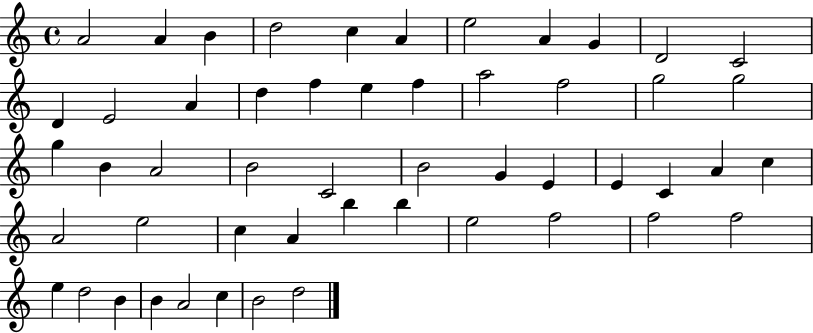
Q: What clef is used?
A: treble